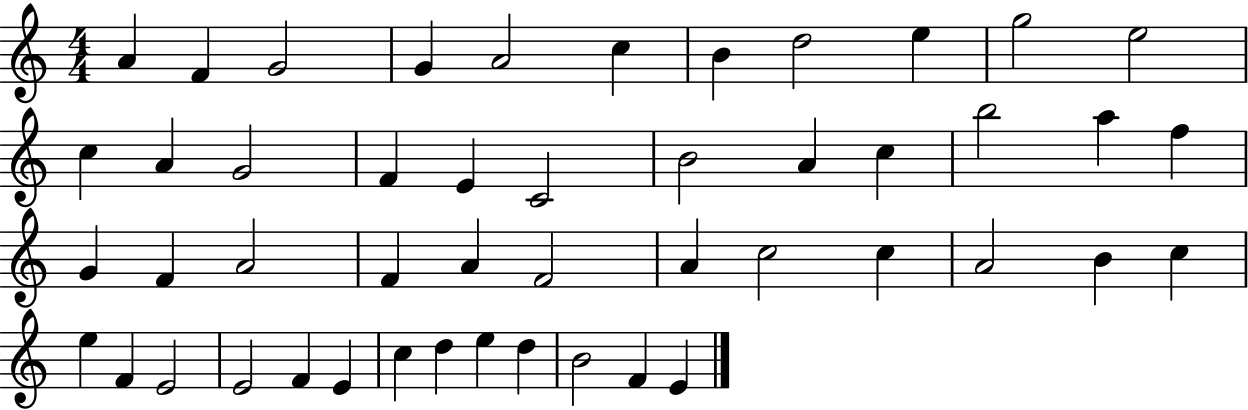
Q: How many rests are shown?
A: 0